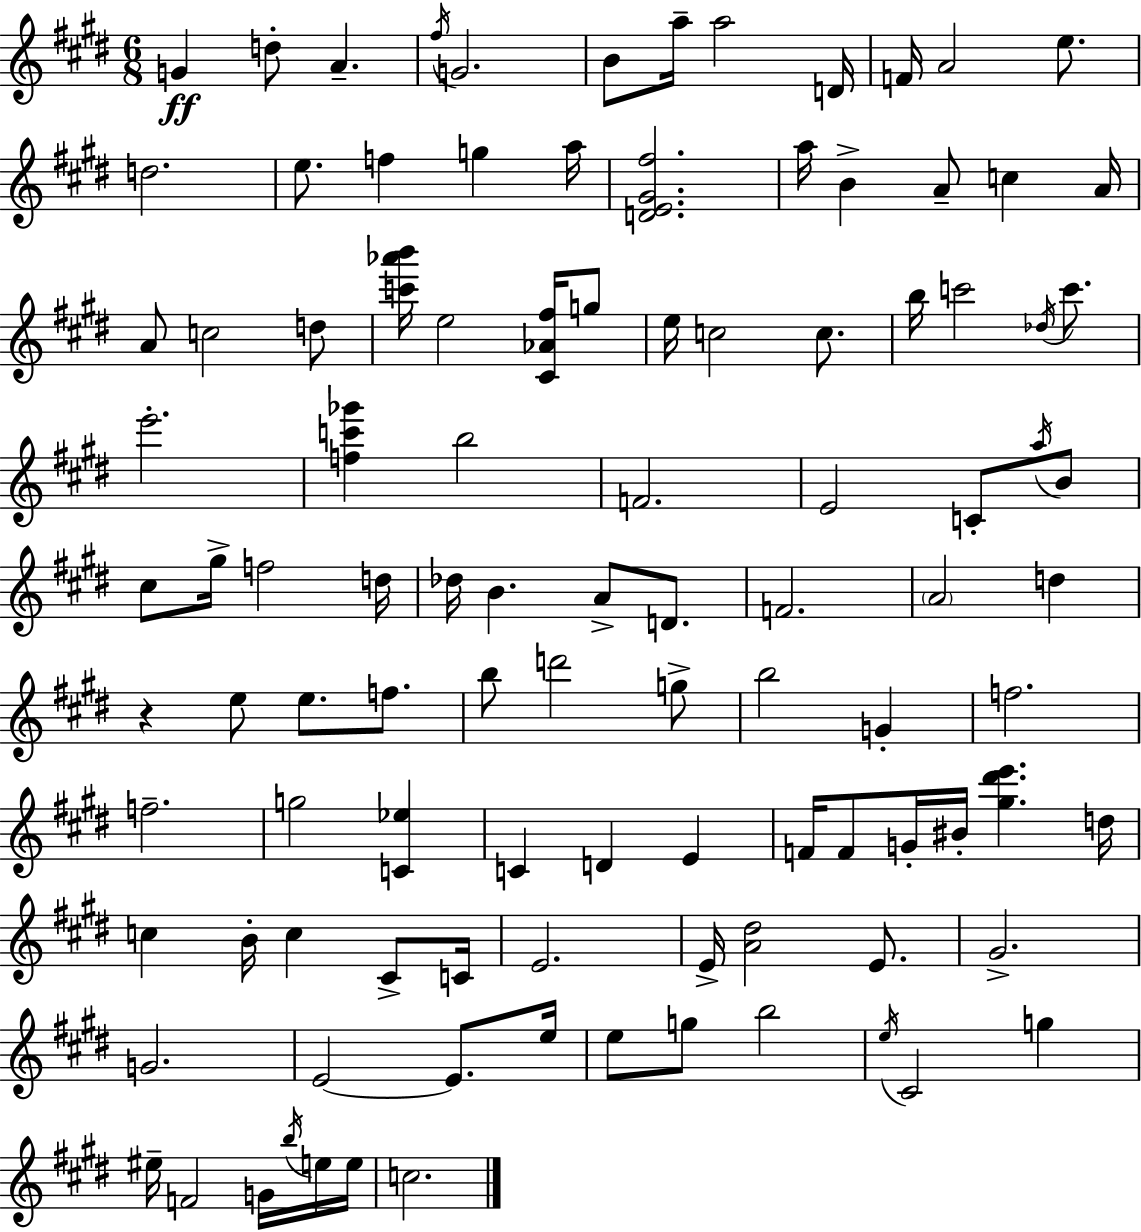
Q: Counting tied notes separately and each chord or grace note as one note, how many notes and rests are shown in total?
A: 105